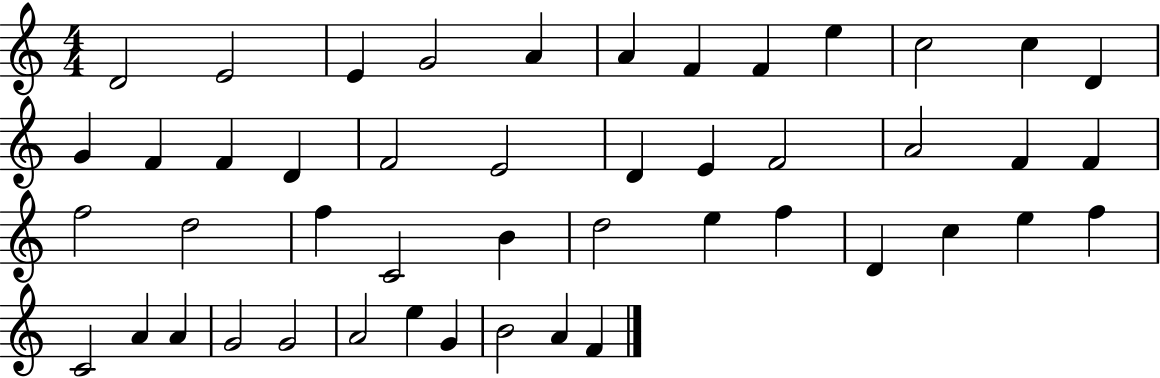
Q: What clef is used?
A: treble